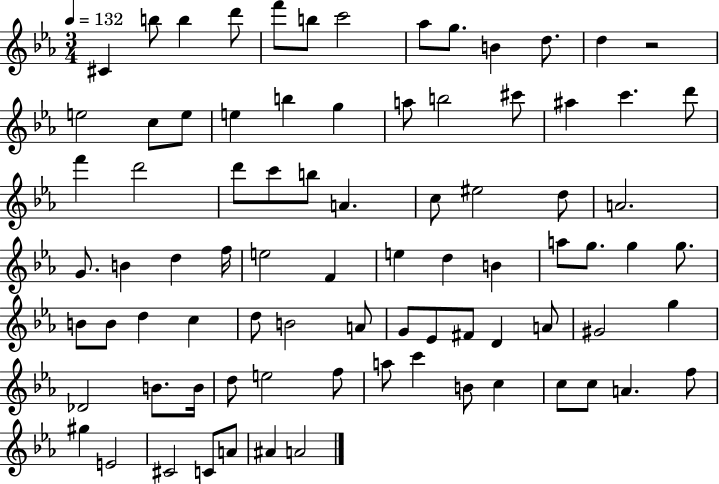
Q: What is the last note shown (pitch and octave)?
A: A4